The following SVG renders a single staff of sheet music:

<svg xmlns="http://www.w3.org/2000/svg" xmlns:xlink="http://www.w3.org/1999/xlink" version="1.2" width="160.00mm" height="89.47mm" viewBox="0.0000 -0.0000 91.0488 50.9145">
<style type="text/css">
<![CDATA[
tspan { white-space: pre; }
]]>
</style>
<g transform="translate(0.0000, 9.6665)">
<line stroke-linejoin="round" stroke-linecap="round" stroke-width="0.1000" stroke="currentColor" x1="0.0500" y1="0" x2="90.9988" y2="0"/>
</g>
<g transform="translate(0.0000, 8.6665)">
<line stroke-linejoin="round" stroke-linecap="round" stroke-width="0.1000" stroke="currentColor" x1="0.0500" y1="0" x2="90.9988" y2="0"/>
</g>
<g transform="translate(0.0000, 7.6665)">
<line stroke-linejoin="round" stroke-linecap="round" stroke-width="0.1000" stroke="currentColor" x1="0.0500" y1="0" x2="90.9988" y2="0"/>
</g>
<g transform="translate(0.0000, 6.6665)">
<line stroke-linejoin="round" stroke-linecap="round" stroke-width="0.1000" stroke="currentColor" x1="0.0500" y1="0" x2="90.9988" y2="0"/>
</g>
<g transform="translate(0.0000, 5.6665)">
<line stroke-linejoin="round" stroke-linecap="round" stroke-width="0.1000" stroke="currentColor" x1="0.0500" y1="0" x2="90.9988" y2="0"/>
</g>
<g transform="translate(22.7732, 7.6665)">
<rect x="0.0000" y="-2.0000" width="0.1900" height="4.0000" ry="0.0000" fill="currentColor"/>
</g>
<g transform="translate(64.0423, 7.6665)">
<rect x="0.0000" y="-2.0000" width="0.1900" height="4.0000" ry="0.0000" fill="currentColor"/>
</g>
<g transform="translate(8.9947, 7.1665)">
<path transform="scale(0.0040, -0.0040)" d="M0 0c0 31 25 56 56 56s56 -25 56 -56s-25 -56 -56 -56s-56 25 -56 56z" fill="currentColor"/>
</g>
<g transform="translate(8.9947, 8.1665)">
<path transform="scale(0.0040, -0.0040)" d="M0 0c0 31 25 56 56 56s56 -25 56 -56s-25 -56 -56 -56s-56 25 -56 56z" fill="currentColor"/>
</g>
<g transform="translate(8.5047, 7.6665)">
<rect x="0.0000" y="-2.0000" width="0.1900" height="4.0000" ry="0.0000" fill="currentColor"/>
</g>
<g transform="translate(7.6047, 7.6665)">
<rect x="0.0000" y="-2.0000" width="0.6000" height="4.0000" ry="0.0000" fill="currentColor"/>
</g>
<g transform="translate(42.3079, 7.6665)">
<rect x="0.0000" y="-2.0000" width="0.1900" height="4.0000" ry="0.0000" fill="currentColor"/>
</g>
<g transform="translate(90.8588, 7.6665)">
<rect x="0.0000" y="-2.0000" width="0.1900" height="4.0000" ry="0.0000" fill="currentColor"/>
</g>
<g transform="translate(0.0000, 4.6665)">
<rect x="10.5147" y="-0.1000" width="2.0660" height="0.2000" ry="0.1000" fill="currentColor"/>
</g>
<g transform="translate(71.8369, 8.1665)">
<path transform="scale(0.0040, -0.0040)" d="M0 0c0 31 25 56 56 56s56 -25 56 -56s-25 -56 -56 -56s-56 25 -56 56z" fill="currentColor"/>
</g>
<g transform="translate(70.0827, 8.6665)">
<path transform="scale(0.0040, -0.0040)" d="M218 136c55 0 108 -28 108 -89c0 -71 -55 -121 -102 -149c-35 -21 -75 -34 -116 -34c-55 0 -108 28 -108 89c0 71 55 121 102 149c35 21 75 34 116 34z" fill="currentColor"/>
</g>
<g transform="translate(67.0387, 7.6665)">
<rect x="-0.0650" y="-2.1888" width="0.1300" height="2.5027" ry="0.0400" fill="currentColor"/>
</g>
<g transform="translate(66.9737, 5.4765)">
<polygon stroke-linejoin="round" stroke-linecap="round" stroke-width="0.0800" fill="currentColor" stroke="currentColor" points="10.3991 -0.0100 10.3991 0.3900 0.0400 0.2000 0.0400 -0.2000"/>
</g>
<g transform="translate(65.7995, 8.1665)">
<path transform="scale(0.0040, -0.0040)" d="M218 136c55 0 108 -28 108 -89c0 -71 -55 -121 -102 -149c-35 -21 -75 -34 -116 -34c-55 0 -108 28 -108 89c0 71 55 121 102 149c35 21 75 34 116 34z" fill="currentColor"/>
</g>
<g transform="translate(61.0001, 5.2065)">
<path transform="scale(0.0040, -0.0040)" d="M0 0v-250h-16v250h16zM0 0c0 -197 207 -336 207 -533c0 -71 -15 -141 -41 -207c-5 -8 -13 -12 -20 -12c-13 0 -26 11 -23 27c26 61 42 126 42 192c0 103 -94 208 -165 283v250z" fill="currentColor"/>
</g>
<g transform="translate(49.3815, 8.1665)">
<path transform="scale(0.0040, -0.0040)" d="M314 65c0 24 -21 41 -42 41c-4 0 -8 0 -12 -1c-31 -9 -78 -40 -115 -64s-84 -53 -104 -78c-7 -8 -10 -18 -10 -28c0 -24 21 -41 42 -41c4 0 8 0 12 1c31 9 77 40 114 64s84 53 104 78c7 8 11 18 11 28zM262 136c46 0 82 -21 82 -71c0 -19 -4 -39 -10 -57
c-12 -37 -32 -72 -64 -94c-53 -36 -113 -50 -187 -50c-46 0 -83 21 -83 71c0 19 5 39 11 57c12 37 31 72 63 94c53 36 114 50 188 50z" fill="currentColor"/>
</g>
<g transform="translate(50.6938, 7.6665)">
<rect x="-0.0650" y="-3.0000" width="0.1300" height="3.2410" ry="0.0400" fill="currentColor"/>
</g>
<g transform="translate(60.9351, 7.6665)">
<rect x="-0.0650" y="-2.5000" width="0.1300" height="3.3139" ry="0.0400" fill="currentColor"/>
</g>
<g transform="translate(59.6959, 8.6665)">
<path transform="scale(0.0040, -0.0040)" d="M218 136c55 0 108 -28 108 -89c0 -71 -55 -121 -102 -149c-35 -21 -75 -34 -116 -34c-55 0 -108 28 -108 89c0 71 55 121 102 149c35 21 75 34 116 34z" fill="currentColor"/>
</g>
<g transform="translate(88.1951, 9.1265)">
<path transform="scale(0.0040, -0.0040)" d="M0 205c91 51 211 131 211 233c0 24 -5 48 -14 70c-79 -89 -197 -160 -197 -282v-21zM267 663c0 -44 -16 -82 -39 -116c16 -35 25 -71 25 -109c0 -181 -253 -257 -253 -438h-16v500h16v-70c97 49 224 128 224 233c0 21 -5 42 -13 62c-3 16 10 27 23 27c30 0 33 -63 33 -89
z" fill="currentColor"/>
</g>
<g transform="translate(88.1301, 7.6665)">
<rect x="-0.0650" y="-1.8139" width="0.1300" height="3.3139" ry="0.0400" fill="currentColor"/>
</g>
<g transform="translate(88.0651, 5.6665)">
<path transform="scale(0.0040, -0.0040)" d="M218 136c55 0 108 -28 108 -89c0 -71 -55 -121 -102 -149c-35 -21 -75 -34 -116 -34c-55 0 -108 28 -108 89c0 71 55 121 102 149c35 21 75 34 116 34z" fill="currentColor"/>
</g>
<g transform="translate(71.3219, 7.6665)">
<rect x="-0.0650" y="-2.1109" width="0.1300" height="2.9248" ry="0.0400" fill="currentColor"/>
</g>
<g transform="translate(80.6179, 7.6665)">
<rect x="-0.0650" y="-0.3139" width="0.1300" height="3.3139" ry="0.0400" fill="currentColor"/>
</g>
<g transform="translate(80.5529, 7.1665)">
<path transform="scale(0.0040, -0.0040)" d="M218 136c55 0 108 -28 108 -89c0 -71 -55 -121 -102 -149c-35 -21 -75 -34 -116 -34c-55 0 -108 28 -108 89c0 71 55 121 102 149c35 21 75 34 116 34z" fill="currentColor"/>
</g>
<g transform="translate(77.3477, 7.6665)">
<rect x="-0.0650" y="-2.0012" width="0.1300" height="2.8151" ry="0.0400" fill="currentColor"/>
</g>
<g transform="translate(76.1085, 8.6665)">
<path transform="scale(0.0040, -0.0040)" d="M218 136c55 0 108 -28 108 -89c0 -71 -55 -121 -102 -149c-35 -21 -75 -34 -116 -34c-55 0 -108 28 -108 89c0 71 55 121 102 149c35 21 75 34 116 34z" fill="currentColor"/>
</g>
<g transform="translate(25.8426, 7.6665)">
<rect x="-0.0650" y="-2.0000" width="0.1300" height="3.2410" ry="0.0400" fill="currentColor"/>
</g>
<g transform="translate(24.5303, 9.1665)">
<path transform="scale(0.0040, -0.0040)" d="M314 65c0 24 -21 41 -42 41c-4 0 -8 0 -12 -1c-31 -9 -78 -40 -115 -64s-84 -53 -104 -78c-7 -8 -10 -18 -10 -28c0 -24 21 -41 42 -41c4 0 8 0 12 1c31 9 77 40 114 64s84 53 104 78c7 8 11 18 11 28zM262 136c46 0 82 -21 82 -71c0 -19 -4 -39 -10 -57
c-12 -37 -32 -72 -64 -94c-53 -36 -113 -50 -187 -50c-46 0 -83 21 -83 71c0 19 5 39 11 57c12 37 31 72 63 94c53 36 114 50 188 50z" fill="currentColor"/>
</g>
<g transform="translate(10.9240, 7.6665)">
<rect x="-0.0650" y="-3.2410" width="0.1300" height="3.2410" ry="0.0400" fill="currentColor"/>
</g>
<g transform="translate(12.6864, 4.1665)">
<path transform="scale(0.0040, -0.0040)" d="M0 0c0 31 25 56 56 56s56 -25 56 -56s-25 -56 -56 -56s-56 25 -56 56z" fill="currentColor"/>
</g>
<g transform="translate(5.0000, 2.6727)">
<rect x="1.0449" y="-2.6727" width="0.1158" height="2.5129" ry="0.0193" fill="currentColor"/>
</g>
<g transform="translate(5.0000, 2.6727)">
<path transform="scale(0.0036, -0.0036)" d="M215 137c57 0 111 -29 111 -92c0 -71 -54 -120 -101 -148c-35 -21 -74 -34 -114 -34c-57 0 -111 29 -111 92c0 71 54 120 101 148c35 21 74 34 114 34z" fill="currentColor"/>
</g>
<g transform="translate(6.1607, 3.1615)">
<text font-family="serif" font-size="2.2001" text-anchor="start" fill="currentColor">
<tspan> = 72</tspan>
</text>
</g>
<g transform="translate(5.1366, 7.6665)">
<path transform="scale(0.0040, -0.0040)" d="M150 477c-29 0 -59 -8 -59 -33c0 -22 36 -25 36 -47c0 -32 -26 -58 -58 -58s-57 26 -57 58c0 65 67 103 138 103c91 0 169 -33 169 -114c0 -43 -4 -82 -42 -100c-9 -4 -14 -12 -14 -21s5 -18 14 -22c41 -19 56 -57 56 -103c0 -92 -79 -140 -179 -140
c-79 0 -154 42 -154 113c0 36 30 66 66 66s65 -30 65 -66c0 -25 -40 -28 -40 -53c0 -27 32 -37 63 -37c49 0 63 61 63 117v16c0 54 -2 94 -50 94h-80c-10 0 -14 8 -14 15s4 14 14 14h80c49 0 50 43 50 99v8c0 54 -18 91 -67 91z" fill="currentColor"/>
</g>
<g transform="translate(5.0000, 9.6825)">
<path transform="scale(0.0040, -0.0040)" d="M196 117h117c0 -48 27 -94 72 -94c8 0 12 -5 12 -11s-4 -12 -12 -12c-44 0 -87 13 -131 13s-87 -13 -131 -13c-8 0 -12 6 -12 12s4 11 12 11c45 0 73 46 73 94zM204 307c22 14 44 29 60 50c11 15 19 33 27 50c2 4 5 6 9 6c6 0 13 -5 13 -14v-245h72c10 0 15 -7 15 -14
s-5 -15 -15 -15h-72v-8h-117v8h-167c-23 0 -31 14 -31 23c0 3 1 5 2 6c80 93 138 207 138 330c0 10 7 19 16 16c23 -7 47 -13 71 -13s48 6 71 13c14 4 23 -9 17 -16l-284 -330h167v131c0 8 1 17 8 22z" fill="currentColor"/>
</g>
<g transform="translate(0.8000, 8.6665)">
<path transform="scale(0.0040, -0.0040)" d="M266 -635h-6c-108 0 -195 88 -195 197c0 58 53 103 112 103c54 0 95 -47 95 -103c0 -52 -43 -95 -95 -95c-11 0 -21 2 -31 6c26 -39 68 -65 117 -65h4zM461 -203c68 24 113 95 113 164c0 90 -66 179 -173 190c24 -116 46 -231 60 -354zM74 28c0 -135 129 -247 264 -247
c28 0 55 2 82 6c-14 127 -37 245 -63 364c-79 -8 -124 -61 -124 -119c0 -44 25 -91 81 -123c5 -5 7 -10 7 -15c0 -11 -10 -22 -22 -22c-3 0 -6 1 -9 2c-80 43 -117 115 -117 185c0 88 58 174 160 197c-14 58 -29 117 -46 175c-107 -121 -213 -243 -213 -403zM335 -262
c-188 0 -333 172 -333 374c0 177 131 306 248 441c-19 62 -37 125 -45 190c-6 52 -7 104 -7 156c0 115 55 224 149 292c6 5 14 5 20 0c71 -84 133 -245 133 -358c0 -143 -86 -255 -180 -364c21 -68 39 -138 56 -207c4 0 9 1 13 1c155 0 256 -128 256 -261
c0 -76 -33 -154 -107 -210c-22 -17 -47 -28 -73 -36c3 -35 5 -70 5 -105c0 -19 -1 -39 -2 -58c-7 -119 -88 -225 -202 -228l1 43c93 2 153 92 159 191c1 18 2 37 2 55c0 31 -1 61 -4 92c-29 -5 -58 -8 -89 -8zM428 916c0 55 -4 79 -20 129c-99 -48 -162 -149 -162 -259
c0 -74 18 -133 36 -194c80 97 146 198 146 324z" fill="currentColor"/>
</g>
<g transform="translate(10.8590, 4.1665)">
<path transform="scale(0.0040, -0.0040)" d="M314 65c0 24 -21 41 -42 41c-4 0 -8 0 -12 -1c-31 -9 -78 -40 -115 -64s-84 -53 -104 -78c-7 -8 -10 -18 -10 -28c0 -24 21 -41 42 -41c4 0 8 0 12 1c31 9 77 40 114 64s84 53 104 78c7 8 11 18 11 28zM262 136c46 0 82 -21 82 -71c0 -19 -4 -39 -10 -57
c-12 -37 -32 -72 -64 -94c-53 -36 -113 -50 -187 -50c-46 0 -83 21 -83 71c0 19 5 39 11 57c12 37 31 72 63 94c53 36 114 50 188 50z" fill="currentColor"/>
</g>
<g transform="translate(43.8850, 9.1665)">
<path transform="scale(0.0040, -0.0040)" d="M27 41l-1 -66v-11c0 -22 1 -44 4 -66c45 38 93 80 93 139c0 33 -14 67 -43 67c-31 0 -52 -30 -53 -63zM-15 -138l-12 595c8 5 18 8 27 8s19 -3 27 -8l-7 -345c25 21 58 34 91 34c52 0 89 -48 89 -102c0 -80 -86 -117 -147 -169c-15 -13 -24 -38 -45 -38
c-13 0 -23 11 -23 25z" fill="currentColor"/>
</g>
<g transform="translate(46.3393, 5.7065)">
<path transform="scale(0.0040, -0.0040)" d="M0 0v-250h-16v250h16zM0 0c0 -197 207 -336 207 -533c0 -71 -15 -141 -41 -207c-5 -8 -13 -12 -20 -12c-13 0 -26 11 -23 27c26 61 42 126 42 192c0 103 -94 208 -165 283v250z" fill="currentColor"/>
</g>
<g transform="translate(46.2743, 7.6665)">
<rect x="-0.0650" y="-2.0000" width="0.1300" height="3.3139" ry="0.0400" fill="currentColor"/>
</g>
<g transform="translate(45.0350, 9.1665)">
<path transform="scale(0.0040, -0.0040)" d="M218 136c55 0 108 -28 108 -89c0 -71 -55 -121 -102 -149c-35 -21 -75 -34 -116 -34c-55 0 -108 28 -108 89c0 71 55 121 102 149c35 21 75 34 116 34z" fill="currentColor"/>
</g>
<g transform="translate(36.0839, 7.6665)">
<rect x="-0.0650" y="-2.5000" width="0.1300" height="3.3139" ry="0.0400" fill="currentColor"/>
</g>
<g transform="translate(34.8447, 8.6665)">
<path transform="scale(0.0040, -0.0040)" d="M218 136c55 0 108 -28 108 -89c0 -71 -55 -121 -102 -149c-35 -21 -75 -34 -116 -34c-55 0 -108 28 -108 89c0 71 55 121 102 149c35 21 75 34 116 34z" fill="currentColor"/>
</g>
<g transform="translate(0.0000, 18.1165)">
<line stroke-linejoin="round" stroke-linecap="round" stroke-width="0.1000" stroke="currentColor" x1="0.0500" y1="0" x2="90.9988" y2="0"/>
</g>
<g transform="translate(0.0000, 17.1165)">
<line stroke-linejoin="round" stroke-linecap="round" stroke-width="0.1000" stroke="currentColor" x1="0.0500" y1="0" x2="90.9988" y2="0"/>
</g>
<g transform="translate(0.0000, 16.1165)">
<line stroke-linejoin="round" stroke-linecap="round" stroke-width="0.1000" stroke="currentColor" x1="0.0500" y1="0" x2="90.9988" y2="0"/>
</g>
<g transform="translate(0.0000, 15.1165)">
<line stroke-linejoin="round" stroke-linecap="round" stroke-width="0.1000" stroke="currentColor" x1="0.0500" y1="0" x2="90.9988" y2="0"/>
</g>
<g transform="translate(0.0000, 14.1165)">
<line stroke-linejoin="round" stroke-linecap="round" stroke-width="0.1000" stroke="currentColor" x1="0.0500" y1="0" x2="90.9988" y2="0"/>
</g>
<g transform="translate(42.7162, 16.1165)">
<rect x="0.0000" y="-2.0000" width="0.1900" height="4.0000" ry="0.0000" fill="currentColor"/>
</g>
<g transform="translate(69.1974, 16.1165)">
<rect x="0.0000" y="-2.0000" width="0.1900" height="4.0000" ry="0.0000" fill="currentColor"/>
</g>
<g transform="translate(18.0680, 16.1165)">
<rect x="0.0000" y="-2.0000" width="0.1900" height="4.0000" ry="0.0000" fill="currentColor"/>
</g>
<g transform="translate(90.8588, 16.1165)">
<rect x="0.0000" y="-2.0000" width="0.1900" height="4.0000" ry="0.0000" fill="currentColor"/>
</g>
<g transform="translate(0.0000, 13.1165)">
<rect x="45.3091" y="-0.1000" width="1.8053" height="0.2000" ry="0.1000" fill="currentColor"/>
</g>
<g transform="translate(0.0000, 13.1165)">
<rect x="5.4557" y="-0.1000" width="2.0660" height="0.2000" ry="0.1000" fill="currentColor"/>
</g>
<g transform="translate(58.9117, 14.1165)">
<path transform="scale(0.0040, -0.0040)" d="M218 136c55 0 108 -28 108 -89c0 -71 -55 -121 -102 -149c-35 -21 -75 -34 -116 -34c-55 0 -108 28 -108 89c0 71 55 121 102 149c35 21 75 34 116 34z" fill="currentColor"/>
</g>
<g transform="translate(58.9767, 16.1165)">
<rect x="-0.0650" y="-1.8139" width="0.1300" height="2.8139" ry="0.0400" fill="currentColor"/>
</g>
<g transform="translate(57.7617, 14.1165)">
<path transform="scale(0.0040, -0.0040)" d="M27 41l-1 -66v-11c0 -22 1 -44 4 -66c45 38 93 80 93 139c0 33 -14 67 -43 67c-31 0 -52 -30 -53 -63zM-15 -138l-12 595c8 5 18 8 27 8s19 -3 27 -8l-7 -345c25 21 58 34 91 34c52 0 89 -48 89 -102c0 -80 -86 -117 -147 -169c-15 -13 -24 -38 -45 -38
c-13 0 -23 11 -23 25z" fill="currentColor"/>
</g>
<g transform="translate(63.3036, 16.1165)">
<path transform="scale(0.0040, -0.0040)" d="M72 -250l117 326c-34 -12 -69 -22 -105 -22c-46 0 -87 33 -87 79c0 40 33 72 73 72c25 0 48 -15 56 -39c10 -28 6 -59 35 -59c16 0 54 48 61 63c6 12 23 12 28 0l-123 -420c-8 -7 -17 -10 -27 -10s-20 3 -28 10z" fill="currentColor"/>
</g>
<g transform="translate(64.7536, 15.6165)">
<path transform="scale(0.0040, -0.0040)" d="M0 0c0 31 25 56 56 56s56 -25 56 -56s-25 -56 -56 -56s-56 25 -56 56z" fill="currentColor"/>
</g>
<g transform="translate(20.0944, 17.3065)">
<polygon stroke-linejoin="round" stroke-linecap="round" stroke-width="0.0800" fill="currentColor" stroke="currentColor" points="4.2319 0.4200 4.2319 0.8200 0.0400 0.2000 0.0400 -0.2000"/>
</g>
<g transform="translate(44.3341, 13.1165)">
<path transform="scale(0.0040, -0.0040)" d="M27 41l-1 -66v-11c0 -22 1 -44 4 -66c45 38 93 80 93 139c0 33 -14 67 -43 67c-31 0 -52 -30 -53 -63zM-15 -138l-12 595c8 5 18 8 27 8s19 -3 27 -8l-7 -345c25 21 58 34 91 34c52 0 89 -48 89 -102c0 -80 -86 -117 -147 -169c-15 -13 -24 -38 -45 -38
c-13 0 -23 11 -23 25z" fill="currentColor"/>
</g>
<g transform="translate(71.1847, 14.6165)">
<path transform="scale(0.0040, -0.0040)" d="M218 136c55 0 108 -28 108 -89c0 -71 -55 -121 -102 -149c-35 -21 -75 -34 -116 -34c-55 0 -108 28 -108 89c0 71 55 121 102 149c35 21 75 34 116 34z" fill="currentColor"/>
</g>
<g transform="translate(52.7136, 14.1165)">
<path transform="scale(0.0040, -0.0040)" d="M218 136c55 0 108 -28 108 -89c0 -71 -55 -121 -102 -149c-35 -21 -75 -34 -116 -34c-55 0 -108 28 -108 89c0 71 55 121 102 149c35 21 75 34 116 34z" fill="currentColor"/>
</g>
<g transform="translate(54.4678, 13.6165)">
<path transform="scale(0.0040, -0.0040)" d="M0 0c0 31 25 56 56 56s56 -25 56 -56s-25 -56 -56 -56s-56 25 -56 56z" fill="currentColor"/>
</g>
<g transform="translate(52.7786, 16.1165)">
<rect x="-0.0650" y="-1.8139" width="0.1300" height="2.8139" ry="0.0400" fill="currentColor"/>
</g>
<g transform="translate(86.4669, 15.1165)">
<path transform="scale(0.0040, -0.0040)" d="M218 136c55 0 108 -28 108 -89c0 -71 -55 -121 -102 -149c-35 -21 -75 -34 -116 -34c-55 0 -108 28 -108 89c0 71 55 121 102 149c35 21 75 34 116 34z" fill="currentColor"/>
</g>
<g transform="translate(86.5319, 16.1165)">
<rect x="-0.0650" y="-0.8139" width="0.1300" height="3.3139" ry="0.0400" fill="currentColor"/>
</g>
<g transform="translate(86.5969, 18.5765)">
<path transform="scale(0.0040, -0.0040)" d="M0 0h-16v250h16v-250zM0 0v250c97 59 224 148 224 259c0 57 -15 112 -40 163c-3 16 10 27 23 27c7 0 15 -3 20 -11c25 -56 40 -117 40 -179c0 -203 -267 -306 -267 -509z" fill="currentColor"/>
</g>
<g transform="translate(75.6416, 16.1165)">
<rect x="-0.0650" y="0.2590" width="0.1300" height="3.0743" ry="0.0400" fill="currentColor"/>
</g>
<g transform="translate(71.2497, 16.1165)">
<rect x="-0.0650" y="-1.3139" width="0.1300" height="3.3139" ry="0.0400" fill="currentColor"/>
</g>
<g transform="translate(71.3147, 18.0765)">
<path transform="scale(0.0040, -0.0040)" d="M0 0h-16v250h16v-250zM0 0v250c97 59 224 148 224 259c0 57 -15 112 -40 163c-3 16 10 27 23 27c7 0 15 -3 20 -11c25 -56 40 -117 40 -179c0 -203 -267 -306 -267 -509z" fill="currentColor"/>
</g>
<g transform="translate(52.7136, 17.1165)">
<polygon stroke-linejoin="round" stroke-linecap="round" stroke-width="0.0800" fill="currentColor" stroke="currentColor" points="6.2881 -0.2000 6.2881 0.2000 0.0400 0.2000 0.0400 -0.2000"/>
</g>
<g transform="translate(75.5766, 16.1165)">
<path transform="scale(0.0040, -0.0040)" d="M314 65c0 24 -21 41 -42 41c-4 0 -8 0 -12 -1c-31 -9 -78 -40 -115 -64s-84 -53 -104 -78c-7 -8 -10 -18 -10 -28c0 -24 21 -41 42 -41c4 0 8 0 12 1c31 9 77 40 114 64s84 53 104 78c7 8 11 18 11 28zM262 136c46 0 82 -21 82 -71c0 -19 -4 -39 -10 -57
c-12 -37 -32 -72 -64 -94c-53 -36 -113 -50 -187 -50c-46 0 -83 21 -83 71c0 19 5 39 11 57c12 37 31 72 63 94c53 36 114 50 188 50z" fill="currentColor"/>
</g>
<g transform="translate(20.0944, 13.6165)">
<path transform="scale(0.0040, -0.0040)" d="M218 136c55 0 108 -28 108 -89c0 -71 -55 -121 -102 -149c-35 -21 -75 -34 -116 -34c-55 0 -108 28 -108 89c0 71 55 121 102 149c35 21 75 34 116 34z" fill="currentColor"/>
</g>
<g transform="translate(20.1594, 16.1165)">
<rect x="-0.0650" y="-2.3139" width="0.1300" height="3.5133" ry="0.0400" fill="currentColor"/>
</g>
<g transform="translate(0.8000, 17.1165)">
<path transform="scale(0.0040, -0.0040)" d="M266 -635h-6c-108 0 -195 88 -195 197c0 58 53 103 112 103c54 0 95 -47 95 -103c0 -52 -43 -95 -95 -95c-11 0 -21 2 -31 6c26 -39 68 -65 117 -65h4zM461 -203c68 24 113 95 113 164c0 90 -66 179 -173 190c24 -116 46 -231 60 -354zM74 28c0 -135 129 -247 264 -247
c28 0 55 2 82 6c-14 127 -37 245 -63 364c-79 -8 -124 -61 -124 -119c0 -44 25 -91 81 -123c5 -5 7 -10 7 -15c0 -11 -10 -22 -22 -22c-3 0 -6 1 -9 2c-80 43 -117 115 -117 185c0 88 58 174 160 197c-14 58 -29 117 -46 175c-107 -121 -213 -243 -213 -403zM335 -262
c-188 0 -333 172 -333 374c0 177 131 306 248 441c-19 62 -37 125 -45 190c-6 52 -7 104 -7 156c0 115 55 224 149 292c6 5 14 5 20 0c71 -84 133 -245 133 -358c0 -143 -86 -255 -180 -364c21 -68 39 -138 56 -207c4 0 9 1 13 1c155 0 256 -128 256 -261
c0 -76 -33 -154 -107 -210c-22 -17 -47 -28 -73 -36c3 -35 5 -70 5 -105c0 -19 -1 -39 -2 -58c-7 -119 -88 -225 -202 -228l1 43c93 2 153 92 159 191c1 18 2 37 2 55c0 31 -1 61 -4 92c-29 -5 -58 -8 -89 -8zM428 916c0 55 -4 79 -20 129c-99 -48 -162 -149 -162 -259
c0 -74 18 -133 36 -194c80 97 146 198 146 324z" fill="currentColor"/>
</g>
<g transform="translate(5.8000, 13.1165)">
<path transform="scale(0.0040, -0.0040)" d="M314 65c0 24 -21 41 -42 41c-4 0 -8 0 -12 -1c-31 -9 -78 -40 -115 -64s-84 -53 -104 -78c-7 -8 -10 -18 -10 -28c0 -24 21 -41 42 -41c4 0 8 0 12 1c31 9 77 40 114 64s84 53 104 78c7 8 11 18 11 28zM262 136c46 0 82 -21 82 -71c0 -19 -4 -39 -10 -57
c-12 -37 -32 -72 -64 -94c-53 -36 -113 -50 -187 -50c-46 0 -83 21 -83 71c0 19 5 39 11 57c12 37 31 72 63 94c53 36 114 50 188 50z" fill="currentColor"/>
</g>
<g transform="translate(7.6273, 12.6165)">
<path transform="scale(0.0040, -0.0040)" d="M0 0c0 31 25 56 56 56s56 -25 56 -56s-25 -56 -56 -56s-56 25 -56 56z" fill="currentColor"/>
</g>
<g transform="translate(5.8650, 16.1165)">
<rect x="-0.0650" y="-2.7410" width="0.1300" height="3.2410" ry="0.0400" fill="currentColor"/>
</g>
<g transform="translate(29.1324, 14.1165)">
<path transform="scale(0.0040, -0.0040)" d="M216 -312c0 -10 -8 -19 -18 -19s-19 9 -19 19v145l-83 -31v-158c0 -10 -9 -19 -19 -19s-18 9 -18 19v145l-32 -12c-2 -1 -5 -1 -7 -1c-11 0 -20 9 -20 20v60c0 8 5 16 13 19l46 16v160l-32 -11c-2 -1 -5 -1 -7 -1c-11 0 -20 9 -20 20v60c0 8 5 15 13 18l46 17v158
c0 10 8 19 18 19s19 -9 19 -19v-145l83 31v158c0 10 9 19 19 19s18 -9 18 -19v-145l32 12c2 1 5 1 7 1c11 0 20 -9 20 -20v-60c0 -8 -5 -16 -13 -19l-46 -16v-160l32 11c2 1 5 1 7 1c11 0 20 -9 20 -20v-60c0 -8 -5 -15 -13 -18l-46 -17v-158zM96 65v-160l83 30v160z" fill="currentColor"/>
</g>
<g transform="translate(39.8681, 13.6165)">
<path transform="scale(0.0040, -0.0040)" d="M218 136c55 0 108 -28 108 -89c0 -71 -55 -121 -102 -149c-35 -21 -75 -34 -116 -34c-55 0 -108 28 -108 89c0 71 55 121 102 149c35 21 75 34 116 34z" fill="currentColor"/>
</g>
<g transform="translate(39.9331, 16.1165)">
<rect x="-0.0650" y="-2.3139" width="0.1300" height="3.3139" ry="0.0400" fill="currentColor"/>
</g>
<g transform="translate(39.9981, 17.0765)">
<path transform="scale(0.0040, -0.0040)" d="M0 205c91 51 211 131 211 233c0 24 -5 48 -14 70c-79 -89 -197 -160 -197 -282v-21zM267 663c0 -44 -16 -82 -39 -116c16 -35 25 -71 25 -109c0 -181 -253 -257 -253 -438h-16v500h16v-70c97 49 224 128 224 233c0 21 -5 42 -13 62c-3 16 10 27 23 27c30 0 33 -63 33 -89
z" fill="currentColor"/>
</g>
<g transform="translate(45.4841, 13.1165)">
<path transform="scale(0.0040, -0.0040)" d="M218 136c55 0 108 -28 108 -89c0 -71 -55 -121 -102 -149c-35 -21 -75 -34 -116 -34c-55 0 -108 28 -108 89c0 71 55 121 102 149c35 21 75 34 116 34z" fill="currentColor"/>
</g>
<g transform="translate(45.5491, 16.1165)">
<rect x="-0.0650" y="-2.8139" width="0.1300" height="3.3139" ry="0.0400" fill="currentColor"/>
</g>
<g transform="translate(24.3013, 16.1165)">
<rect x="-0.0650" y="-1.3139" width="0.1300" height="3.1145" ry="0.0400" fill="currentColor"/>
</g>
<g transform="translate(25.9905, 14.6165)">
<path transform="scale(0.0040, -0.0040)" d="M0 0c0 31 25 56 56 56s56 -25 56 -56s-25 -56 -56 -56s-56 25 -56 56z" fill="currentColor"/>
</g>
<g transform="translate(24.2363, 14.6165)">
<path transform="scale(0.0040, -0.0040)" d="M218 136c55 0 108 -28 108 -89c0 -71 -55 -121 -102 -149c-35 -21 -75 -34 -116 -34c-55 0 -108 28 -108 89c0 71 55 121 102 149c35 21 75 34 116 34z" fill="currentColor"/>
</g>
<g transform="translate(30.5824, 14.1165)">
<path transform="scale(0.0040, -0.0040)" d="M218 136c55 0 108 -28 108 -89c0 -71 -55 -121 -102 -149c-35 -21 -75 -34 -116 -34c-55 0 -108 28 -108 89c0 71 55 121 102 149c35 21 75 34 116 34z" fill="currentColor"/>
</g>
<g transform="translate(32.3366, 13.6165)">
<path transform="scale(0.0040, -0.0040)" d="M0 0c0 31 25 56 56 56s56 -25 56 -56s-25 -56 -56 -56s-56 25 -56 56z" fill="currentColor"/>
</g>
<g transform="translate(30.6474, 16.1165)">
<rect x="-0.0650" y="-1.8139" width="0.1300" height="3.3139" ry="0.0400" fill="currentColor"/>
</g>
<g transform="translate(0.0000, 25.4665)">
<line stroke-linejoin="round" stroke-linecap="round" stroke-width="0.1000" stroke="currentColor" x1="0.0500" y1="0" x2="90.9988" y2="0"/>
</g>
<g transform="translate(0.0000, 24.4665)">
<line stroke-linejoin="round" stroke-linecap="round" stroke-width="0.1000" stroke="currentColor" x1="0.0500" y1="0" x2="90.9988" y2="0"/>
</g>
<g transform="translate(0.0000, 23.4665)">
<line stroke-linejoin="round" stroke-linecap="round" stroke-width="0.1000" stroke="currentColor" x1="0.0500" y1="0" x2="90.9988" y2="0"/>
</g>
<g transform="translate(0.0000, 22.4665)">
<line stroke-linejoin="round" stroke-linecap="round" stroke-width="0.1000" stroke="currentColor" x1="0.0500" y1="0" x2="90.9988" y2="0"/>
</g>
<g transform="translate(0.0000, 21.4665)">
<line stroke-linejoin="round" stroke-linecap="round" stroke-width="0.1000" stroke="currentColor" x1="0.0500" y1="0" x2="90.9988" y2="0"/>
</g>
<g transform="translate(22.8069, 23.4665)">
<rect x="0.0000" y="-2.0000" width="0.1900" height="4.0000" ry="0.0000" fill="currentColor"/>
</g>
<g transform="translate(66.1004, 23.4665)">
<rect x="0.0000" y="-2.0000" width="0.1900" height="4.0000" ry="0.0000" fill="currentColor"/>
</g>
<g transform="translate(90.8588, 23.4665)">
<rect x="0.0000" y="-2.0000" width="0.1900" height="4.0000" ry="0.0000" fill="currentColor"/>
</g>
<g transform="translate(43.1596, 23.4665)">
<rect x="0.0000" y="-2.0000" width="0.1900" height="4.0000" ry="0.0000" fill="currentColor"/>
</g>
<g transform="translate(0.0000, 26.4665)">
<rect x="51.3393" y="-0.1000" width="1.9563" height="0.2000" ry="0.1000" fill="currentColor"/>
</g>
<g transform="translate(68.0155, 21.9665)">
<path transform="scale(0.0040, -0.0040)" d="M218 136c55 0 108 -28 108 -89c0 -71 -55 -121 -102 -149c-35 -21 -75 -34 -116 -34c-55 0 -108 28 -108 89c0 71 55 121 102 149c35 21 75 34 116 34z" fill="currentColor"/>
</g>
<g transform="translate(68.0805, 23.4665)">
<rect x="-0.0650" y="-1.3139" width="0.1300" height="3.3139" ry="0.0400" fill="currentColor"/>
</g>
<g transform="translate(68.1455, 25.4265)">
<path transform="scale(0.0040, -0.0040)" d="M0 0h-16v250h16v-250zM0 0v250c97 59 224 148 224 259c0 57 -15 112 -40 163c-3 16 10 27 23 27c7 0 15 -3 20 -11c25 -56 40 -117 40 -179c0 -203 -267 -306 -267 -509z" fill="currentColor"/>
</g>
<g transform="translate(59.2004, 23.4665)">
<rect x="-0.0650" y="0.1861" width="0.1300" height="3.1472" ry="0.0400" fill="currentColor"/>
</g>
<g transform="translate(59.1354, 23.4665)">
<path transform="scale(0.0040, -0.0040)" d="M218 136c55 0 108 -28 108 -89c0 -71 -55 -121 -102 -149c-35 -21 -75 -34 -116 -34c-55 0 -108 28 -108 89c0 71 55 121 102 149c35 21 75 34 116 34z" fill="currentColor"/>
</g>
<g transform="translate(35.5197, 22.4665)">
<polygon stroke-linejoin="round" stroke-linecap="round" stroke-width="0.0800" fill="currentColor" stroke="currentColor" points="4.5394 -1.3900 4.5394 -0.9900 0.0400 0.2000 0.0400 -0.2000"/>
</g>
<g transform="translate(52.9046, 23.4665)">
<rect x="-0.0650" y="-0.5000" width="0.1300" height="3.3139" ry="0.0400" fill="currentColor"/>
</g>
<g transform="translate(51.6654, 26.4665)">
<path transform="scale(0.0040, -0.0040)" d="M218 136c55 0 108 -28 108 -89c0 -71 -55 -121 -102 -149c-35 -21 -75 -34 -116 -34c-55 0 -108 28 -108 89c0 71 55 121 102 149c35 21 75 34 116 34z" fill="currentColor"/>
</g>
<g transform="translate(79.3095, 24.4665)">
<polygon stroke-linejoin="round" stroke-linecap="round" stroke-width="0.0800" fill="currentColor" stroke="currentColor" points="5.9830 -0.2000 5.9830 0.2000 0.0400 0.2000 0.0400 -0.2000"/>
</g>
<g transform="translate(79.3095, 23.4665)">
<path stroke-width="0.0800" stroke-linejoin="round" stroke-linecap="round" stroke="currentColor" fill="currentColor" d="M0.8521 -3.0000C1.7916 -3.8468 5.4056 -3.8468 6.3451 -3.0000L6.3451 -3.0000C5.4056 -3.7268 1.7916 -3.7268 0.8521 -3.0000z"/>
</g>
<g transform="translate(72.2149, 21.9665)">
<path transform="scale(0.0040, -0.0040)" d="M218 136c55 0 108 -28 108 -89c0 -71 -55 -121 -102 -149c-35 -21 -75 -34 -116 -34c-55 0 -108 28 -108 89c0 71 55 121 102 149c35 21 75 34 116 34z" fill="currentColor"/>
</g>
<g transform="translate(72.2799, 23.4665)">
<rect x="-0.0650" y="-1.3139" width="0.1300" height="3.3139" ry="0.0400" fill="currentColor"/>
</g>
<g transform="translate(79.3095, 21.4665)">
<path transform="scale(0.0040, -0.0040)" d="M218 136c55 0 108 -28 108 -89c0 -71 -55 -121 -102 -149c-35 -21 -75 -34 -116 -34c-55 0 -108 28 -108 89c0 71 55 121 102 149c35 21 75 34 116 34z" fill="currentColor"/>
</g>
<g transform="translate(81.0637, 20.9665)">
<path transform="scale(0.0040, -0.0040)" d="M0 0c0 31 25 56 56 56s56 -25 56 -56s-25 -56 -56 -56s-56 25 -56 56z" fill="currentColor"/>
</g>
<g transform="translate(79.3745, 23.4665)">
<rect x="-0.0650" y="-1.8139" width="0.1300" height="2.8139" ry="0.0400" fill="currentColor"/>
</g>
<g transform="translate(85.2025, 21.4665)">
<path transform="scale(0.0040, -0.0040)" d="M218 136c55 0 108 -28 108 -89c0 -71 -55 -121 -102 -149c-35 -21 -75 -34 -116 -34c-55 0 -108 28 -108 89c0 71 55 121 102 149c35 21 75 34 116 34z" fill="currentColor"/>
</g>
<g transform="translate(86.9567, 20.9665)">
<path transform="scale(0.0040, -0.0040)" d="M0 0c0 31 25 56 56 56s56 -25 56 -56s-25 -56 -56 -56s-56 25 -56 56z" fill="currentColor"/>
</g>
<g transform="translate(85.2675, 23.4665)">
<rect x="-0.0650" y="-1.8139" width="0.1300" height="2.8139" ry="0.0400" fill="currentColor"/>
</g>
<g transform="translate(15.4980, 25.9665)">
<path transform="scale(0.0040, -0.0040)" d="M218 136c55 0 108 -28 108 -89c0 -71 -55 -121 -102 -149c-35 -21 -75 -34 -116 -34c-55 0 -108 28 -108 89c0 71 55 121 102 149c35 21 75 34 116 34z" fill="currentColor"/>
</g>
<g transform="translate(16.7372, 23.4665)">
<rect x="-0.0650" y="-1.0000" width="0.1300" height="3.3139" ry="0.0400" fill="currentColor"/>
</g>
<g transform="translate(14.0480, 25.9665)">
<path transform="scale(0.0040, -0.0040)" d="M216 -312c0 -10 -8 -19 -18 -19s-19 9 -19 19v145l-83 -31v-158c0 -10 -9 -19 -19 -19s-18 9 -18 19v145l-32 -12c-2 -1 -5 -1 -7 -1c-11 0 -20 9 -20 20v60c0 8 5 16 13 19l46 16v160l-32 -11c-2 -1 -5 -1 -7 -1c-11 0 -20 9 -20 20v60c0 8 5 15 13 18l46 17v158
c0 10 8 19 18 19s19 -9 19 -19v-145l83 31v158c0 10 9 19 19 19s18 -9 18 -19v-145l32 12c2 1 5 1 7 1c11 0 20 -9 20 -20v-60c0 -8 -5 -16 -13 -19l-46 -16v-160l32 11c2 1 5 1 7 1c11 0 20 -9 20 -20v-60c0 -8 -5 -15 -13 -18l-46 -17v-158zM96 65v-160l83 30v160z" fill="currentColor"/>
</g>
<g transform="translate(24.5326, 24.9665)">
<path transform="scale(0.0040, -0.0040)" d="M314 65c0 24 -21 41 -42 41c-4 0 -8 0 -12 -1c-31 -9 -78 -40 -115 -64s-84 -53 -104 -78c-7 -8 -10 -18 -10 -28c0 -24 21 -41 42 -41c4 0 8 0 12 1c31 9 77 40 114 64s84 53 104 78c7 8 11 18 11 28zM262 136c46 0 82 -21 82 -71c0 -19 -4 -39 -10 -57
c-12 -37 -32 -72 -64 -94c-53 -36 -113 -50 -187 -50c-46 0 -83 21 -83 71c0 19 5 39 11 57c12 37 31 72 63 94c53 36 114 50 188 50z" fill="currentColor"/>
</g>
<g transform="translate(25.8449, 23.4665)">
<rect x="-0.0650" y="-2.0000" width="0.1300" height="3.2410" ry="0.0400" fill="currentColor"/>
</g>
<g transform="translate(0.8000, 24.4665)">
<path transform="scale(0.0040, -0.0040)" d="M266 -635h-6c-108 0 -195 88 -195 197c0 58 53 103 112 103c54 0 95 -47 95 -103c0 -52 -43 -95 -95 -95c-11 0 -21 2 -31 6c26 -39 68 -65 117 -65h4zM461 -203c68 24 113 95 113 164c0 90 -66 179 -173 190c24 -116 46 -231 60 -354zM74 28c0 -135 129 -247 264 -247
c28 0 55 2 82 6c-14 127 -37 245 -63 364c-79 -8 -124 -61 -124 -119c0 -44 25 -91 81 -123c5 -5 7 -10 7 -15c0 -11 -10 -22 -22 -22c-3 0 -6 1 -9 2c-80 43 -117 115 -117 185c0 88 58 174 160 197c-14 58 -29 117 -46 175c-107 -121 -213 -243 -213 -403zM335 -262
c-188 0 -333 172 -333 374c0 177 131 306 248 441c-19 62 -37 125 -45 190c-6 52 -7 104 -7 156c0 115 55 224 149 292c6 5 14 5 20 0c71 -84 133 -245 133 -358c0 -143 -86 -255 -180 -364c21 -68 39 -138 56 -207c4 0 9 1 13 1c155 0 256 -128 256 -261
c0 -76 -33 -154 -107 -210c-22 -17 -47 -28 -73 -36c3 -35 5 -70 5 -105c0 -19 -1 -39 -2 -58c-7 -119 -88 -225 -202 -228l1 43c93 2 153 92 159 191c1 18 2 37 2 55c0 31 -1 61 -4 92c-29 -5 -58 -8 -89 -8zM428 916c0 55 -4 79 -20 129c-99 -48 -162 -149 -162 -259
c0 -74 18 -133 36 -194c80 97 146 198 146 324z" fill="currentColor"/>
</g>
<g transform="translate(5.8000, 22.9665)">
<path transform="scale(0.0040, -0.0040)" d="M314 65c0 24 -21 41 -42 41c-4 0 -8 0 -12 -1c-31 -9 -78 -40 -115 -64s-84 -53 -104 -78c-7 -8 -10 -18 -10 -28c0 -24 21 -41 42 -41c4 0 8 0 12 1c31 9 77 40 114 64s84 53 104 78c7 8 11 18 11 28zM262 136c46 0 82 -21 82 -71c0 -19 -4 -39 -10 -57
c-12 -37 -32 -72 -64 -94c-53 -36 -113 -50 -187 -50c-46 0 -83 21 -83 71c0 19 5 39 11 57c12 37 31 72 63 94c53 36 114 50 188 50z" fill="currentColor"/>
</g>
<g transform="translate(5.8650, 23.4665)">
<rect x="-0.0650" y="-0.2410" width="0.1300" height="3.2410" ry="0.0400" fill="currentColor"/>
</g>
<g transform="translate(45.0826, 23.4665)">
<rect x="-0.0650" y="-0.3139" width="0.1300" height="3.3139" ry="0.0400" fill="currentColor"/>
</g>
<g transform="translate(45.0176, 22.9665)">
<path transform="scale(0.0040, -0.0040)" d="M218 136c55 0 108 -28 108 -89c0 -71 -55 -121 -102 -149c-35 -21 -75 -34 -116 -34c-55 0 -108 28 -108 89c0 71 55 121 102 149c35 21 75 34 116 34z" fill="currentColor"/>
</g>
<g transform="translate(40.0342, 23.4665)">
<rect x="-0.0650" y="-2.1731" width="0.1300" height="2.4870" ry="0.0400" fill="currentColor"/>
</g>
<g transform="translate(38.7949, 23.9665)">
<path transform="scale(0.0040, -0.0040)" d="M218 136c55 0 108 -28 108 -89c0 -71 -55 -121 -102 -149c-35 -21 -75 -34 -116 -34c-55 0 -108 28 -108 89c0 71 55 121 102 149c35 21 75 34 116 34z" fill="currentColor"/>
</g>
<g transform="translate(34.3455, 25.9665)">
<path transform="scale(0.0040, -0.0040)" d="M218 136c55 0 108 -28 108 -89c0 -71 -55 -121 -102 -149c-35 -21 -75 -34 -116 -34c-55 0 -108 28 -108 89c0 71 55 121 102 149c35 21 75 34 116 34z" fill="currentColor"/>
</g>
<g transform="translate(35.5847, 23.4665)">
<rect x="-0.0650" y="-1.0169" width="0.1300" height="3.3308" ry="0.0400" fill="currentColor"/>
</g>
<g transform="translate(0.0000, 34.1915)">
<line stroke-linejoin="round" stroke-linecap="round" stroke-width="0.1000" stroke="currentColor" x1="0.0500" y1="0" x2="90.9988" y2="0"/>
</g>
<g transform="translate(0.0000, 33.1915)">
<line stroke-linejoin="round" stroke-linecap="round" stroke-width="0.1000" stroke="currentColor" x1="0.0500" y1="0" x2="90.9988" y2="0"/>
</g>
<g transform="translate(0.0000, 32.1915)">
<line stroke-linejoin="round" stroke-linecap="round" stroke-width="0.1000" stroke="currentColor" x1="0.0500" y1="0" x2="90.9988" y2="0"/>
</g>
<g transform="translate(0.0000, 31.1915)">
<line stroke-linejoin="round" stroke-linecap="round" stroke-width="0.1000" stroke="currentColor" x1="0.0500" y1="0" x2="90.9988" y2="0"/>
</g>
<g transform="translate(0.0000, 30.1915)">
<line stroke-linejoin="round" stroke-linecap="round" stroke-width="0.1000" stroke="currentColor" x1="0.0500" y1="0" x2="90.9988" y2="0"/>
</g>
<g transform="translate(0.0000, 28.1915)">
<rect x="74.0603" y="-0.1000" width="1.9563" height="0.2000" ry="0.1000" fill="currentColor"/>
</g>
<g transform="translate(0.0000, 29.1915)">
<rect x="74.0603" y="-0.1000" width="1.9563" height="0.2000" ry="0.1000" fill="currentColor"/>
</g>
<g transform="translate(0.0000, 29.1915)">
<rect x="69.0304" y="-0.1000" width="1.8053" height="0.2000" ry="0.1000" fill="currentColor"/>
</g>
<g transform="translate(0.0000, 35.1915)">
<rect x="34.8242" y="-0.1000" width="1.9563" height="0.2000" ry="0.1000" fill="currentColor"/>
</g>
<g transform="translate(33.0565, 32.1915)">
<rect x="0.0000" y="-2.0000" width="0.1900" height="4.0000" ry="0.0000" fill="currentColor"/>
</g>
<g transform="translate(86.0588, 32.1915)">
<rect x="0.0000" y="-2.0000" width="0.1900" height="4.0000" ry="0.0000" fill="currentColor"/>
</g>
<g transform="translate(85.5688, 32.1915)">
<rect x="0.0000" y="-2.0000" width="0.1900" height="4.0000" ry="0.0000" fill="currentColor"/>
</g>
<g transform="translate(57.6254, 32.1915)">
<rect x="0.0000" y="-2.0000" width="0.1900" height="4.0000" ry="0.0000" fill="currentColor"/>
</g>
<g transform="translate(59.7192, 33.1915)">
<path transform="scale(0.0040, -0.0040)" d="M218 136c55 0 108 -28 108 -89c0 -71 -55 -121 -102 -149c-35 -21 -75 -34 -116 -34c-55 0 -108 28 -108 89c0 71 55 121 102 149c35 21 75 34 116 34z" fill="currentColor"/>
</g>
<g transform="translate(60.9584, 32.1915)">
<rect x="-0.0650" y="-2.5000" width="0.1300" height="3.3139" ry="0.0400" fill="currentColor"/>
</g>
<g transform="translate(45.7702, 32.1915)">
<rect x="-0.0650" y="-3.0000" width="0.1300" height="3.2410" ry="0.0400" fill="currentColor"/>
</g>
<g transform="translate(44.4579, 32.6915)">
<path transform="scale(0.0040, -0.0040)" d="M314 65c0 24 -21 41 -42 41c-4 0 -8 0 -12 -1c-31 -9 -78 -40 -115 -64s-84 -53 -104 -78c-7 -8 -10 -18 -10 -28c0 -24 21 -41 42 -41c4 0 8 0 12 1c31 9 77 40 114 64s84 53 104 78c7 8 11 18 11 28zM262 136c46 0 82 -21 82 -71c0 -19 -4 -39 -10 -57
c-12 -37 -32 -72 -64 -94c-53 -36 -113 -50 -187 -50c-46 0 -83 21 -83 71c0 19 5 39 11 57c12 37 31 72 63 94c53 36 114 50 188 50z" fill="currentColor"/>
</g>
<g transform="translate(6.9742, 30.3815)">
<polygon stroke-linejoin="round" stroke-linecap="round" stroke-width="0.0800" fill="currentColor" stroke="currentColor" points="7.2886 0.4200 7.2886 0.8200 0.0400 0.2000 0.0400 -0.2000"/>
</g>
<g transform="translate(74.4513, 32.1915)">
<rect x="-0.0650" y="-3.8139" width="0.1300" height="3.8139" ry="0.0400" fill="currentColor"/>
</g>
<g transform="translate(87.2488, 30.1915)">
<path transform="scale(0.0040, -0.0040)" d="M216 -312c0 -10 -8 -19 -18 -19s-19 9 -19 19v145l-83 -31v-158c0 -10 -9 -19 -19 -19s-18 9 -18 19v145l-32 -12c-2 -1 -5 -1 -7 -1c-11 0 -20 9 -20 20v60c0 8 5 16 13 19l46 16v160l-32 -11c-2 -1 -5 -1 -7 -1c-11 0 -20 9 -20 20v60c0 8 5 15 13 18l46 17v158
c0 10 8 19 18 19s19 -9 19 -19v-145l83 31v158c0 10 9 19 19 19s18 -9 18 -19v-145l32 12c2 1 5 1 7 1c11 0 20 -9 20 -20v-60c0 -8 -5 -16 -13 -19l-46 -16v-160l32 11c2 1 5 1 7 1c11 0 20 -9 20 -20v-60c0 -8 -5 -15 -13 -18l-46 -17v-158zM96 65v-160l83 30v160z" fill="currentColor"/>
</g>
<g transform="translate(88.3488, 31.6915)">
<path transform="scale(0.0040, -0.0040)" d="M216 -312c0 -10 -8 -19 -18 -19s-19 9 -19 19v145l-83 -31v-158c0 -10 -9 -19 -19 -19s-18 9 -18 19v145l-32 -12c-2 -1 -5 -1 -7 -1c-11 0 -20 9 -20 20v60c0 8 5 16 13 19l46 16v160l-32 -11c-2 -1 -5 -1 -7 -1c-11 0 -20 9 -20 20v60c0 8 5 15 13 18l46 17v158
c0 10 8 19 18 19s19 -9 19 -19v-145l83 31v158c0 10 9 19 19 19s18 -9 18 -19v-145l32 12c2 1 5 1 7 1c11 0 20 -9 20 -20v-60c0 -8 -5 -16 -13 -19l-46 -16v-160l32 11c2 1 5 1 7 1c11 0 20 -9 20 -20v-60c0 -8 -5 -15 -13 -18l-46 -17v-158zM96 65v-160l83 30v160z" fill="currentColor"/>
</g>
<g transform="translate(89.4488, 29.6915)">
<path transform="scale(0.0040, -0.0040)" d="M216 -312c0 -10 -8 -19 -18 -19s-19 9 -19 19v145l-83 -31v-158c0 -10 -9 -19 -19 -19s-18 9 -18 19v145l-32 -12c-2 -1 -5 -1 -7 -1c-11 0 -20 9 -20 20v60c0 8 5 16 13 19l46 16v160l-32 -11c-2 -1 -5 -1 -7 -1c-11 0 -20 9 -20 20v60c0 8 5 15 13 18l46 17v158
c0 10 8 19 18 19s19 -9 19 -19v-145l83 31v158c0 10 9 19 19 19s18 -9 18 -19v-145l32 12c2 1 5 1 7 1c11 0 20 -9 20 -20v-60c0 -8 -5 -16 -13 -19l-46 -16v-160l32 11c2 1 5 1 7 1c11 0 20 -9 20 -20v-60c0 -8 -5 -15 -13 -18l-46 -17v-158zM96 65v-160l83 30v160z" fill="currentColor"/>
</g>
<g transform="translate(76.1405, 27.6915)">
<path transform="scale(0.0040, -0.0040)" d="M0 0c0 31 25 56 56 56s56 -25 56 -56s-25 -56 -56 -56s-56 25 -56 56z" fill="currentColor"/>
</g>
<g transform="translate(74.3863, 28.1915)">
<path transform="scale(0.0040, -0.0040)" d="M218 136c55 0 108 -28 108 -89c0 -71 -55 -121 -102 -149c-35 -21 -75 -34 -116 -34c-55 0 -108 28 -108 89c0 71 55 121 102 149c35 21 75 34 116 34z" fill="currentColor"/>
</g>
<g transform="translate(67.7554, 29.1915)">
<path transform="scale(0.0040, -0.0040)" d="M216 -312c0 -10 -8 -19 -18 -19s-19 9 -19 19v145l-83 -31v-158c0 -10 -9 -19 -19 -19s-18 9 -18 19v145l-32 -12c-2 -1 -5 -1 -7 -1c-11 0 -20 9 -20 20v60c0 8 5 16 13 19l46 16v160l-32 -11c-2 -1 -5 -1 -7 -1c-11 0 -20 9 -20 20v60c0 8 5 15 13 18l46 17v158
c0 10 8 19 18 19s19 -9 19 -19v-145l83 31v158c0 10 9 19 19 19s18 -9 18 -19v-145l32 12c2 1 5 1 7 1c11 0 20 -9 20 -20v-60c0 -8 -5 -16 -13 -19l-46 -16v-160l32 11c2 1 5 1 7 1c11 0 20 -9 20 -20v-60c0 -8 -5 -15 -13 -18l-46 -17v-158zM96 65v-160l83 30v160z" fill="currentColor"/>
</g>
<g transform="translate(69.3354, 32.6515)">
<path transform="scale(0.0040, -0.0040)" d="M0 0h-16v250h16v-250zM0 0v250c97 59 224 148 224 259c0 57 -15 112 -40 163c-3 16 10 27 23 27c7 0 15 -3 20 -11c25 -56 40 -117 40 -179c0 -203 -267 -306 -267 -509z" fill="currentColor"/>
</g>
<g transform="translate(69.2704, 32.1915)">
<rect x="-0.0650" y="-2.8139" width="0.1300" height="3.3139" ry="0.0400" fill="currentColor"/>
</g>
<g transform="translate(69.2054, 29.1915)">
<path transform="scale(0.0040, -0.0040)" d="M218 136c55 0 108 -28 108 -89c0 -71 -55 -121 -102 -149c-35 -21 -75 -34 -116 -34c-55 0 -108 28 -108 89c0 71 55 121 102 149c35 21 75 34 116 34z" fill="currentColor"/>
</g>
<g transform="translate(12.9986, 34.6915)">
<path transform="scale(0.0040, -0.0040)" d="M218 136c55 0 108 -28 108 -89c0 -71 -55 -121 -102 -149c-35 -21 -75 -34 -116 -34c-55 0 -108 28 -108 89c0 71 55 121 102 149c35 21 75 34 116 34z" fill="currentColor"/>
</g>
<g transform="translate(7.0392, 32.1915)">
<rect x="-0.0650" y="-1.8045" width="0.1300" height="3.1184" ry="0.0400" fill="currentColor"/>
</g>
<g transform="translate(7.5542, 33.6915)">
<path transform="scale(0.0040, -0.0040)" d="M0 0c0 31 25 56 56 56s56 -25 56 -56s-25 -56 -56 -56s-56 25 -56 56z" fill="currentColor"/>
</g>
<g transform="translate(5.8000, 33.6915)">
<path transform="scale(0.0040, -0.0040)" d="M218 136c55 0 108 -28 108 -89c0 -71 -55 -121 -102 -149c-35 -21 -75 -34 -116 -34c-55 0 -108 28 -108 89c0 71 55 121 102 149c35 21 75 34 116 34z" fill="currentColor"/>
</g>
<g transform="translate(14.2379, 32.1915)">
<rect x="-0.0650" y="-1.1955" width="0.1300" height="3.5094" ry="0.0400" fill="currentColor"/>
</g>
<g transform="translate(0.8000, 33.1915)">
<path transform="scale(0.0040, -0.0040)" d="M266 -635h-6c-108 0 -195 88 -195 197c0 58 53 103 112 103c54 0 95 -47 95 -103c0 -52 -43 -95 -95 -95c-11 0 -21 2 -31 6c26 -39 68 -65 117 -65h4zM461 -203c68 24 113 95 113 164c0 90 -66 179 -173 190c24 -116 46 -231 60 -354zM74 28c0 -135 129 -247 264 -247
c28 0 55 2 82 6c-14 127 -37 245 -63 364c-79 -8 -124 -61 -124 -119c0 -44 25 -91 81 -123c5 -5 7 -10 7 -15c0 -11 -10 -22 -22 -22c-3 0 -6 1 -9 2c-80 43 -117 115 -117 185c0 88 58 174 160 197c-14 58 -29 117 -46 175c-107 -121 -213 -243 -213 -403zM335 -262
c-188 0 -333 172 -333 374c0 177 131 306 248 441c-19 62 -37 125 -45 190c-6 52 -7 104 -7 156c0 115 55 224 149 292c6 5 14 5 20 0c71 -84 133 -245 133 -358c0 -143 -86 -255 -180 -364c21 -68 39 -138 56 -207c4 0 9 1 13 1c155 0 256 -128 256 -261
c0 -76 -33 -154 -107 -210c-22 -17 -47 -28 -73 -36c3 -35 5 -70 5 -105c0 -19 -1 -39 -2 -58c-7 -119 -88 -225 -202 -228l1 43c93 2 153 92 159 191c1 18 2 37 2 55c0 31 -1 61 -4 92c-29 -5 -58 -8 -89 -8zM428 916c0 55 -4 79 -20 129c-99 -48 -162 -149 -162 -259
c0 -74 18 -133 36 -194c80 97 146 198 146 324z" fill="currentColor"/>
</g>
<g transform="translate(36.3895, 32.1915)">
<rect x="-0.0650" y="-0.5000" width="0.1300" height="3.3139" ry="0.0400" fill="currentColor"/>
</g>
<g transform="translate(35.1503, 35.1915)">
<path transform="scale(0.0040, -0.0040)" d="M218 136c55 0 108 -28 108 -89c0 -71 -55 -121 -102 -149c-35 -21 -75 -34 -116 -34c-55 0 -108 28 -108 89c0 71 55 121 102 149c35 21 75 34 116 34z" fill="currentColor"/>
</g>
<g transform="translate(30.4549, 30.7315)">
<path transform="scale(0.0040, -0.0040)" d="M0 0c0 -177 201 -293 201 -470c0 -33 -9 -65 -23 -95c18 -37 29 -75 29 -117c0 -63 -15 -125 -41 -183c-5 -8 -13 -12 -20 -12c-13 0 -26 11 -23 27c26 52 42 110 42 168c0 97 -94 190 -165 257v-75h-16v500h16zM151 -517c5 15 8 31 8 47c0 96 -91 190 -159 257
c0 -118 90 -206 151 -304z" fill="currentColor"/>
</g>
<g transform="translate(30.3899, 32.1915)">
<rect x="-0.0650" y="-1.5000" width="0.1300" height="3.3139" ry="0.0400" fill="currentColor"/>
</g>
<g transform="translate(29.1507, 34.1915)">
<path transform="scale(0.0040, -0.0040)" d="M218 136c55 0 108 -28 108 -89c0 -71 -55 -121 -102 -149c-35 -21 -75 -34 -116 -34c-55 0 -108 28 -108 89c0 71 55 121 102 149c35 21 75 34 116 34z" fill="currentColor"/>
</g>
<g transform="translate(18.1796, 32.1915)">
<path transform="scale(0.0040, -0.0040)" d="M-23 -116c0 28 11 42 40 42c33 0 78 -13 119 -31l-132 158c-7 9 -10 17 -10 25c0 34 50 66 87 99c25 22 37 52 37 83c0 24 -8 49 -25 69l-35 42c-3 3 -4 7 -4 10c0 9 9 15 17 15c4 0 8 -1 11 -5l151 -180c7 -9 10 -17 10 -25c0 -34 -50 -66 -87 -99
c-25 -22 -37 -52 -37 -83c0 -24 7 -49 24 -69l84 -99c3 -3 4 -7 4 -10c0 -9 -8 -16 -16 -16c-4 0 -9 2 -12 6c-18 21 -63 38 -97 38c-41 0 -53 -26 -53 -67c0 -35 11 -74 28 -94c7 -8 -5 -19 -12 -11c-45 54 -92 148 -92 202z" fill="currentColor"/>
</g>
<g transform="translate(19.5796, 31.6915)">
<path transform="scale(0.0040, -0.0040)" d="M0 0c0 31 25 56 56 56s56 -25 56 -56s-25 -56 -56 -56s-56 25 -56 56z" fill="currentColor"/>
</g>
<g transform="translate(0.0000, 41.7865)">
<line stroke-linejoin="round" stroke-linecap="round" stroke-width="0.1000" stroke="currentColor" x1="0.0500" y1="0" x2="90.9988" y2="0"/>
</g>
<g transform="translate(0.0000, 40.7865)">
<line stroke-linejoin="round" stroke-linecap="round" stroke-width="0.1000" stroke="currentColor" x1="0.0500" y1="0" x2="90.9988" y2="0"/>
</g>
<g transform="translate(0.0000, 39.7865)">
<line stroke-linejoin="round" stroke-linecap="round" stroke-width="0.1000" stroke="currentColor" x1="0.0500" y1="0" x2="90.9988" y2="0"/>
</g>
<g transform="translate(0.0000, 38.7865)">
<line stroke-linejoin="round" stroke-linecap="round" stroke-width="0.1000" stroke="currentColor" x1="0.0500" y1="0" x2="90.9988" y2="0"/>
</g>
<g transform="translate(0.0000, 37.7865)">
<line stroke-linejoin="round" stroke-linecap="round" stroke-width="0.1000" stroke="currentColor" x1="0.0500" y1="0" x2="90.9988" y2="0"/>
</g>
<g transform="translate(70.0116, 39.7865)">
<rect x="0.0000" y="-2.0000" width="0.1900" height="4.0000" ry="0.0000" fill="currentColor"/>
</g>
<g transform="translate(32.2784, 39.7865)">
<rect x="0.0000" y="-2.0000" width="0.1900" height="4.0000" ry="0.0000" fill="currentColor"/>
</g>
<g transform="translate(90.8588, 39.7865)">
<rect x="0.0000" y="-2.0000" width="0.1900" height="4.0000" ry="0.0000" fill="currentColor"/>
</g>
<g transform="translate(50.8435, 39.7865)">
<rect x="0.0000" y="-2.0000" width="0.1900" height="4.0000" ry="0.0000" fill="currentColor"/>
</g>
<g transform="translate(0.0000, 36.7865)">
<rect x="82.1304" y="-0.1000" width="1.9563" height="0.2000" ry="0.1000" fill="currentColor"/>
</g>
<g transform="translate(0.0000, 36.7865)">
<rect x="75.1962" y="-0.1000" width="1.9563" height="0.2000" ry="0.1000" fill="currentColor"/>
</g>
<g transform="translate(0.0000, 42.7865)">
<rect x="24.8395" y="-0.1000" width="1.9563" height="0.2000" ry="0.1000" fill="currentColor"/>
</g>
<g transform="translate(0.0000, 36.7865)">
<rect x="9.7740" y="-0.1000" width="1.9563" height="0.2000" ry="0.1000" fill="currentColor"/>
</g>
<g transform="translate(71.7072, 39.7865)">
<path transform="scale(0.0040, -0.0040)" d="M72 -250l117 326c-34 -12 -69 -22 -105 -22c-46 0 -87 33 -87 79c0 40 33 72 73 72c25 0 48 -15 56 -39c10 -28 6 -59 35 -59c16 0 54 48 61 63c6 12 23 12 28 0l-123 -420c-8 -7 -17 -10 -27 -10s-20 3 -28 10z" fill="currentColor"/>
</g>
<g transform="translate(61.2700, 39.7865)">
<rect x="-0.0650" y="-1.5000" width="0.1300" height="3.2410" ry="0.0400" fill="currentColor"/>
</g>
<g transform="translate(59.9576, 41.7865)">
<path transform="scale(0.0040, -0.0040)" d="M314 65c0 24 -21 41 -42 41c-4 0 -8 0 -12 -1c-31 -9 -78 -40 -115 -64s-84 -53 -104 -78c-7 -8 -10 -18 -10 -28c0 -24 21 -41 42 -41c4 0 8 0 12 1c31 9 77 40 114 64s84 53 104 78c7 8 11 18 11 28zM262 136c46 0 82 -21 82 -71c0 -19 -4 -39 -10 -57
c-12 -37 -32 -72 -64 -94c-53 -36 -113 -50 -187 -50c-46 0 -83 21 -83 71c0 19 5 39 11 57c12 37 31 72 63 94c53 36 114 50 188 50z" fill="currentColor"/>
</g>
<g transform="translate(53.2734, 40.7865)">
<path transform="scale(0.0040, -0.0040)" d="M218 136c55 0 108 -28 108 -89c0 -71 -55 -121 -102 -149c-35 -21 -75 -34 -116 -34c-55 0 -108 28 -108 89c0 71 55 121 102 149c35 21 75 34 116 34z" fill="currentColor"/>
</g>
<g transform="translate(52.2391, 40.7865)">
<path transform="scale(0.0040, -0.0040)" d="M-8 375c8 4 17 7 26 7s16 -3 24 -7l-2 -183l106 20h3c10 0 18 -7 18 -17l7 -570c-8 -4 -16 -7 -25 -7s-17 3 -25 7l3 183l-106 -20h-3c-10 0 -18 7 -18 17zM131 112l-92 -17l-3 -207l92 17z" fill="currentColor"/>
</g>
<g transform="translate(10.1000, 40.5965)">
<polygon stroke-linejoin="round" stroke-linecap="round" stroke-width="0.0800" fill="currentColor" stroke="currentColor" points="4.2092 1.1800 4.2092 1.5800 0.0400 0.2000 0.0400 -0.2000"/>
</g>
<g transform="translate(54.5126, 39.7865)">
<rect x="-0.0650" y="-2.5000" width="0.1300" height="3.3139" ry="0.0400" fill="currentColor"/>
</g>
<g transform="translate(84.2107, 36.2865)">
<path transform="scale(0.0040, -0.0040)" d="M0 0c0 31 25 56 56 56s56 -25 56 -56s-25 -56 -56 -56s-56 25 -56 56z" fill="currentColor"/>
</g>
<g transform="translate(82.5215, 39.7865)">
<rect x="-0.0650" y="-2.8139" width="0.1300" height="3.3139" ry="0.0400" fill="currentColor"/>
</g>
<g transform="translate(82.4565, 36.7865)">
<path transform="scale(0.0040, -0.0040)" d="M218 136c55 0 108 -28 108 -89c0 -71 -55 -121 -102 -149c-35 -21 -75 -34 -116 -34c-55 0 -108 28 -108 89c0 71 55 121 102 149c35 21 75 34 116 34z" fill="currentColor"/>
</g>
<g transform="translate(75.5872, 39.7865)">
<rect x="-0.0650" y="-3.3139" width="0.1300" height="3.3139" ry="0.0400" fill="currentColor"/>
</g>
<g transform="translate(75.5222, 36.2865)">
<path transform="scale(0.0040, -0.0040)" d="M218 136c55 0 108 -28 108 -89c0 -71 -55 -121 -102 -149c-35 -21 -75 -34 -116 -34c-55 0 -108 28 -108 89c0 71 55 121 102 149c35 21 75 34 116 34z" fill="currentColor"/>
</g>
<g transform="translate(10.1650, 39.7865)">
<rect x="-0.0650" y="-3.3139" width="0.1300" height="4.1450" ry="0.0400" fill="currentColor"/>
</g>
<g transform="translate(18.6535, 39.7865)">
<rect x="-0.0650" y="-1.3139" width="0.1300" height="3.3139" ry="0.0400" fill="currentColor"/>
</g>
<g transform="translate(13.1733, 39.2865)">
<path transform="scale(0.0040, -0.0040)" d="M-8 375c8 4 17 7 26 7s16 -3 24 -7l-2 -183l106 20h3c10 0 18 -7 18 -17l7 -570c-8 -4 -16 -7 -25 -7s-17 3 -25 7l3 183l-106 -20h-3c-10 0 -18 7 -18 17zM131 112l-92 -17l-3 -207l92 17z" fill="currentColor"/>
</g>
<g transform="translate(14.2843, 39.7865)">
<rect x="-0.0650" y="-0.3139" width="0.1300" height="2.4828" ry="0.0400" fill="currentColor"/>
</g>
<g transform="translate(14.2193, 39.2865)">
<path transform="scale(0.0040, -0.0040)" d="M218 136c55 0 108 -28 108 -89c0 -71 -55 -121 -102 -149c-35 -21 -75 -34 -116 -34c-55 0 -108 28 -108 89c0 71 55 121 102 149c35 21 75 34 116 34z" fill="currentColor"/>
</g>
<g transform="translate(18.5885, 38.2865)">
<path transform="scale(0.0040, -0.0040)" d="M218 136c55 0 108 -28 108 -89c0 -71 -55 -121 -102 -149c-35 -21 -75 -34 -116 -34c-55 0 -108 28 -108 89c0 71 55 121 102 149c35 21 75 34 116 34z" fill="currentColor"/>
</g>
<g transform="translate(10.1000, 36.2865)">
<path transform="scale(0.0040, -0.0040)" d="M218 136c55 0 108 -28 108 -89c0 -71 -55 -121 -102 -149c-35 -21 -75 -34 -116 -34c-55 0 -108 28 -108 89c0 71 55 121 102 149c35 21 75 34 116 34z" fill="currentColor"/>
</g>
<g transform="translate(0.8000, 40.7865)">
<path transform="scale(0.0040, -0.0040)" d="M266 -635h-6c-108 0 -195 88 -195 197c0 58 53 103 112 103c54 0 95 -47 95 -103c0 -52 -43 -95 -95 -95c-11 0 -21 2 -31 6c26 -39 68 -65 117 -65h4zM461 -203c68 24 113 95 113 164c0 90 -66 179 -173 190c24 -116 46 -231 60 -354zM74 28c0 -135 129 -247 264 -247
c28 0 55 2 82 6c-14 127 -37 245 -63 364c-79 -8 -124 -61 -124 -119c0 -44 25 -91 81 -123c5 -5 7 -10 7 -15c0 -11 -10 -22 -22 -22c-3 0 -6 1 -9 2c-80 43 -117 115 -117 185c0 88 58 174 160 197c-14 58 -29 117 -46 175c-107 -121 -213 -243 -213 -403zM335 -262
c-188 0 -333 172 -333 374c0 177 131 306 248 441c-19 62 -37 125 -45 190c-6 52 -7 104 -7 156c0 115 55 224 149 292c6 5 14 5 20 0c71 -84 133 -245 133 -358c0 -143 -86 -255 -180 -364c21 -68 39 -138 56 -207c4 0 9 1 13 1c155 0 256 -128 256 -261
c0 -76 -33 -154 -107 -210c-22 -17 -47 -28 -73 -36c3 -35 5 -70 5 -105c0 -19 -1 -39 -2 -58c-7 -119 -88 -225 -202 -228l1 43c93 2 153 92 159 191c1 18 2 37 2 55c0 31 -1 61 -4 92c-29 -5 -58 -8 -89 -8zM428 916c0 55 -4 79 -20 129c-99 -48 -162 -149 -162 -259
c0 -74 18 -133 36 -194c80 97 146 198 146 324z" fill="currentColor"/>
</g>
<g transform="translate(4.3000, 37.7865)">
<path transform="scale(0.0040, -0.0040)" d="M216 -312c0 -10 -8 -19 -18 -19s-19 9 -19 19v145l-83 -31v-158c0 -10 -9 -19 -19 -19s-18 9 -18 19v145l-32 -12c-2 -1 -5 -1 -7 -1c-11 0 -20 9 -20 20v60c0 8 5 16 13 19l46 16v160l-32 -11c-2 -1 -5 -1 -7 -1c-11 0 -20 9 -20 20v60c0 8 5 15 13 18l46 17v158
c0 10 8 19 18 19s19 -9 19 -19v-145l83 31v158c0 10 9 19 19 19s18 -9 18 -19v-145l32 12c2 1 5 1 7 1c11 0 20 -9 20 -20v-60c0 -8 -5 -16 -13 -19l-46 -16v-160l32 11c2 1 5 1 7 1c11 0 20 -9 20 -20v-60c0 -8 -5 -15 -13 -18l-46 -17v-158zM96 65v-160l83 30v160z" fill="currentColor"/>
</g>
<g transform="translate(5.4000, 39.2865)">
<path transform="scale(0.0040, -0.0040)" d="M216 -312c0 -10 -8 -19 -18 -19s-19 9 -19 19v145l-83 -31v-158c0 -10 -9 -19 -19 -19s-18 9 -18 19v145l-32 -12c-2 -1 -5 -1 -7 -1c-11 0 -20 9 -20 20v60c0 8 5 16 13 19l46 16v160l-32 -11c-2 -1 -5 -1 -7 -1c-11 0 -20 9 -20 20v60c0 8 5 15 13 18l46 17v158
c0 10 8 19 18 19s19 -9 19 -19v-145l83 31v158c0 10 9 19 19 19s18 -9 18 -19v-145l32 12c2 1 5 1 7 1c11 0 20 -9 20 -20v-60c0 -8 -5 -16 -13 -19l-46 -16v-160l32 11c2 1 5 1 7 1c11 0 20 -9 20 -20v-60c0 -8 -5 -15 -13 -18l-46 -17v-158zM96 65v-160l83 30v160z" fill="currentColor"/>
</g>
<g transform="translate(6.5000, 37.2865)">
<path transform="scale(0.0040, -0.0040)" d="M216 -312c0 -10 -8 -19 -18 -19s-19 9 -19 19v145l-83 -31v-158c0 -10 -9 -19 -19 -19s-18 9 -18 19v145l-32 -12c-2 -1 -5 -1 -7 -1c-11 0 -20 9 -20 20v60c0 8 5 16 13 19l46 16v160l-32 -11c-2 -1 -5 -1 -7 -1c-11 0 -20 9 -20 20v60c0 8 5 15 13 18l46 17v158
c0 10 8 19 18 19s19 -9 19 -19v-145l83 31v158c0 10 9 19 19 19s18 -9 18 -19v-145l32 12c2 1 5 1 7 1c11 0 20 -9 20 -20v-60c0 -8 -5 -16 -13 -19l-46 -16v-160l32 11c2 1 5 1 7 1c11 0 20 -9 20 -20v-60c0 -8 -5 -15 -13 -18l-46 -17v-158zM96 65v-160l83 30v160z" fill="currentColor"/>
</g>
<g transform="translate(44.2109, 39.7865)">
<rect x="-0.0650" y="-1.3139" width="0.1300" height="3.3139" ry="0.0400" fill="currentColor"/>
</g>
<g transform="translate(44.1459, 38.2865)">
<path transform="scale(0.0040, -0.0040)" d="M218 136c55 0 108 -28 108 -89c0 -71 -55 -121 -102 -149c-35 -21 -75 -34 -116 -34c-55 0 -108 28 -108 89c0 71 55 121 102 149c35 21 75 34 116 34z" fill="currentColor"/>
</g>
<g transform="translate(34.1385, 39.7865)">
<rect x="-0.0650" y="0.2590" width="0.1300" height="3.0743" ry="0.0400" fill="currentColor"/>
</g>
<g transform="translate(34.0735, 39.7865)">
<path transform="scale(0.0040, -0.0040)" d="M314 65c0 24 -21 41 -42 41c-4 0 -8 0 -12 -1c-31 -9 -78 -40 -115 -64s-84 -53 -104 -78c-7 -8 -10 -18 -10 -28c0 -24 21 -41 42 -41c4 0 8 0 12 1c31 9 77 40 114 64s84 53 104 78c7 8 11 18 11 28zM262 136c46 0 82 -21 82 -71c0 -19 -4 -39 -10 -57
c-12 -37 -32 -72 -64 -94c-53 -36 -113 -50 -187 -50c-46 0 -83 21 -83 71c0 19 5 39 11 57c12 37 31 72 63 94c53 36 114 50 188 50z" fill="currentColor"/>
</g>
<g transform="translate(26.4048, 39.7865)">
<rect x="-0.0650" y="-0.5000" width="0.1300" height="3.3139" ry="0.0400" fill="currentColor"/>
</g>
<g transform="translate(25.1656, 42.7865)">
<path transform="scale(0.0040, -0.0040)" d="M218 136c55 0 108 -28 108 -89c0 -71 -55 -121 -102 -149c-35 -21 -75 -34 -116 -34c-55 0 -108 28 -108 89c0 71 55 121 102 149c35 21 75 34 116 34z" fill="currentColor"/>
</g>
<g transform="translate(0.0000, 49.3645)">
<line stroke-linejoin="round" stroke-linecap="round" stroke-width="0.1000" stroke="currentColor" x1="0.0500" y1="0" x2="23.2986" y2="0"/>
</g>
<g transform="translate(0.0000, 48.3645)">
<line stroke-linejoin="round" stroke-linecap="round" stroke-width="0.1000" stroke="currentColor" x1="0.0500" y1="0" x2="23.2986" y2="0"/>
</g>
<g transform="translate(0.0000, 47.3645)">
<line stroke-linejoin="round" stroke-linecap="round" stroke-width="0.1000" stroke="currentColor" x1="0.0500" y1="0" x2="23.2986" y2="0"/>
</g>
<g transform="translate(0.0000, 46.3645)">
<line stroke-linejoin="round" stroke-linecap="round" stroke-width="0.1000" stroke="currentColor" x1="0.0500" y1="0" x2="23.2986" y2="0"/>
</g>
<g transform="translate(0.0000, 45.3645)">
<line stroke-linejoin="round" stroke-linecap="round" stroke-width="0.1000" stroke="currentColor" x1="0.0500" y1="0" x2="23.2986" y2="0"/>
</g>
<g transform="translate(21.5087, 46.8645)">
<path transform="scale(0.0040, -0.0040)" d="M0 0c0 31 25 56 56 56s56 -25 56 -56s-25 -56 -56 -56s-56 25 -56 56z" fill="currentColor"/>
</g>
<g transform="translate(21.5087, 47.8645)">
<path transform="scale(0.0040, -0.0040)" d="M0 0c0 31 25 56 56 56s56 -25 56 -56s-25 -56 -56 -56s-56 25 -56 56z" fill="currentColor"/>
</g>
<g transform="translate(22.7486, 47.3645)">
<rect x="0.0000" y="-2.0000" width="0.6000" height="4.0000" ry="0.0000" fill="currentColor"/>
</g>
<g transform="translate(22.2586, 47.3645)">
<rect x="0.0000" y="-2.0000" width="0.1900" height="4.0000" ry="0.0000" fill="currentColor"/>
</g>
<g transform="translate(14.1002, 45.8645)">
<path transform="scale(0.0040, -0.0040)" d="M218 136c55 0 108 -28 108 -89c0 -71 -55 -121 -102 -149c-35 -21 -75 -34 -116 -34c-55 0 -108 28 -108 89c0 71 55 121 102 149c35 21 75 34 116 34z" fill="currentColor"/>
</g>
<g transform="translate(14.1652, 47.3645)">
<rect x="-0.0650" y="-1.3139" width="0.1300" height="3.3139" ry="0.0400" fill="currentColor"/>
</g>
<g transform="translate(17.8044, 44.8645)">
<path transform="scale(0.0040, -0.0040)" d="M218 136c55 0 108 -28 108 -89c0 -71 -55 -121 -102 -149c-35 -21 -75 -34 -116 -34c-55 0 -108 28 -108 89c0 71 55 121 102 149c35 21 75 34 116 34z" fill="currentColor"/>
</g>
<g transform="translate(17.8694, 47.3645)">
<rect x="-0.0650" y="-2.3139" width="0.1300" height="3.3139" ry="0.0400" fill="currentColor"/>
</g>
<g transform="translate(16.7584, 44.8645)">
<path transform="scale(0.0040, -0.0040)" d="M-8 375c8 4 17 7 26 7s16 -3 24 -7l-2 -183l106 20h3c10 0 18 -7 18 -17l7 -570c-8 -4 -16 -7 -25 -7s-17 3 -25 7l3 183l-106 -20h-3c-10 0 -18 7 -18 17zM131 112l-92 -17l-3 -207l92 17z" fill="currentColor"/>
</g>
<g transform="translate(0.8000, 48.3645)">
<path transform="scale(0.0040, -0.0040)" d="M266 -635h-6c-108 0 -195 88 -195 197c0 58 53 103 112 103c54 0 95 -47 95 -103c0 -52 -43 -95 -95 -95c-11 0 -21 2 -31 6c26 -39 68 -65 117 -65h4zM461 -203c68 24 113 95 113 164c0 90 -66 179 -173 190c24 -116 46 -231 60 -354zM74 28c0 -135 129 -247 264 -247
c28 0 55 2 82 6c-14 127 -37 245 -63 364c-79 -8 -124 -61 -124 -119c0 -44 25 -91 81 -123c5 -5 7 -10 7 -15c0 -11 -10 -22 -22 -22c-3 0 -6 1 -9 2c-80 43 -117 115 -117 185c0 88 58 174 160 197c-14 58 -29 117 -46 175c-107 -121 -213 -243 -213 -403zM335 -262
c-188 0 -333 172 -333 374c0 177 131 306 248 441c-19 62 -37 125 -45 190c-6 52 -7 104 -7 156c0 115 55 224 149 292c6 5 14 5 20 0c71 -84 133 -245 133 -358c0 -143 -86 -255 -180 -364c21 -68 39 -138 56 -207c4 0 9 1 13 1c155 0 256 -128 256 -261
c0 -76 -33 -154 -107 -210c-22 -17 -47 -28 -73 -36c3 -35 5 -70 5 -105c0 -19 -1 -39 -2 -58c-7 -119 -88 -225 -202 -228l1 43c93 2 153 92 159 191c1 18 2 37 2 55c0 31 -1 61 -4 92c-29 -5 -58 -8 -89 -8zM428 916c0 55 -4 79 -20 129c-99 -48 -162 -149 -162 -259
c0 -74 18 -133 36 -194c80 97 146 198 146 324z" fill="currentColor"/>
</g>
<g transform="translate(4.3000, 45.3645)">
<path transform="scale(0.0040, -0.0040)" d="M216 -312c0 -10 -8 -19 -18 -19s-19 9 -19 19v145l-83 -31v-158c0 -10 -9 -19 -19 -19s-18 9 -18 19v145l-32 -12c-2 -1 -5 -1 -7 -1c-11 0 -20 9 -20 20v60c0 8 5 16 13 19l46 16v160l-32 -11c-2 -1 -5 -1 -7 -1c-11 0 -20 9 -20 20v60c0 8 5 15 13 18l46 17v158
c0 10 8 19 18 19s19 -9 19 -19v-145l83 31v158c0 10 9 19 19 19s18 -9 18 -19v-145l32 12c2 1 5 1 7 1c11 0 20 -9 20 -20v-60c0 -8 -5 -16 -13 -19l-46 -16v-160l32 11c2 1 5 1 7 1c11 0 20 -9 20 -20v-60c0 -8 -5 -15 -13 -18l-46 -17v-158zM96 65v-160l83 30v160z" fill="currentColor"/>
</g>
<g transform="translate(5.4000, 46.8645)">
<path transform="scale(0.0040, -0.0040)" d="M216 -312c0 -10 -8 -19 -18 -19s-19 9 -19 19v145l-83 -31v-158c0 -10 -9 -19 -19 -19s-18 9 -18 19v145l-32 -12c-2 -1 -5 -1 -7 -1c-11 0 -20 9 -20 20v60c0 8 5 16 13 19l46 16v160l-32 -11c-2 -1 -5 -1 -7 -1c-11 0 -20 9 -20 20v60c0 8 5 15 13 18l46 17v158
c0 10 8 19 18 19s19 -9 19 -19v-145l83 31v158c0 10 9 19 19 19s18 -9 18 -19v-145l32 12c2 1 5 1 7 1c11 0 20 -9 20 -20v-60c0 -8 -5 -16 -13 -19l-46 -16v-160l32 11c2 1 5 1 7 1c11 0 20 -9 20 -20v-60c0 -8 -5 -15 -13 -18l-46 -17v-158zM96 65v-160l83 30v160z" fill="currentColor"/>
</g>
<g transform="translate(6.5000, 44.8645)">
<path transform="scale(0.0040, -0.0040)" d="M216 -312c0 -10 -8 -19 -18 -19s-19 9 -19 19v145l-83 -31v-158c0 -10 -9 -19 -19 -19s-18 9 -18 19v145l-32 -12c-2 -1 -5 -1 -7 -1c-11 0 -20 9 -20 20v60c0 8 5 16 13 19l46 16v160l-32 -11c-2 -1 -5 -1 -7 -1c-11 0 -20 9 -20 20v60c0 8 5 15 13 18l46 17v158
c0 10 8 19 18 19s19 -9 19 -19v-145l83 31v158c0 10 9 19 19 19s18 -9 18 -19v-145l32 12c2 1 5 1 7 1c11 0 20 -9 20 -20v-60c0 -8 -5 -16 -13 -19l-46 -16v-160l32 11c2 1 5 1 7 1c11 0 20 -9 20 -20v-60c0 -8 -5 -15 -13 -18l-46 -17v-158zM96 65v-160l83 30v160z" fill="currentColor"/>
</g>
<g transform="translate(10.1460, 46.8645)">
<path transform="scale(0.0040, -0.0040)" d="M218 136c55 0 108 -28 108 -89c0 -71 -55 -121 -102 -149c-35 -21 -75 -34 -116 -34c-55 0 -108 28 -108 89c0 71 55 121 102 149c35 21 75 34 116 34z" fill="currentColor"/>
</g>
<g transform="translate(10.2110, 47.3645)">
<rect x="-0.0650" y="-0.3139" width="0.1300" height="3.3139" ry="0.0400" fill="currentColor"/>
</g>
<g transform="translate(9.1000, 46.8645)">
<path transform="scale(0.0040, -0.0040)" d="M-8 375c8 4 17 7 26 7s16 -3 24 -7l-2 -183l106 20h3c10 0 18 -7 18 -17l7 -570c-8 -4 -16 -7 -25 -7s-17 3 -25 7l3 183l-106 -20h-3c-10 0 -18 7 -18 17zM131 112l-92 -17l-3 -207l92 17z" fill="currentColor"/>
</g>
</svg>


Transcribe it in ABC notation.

X:1
T:
M:3/4
L:1/8
Q:1/4=72
K:C
|: b6 | F4 G2 | _F A4 G | A G3/2 G c2 f/2 |
a6 | g e3/2 ^f3 g/2 | _a2 f3/2 _f z3/2 | e B4 d |
c4 ^D2 | F4 D A | c2 C2 B2 | e e2 f3/2- f3/2 |
F3/2 D z3 E/2 | C2 A4 | G2 ^a c'3 ||
K:A
b =c e2 ^C2 | B4 e2 | =G2 E4 | z b2 a3 |
=c2 e2 =g2 :|